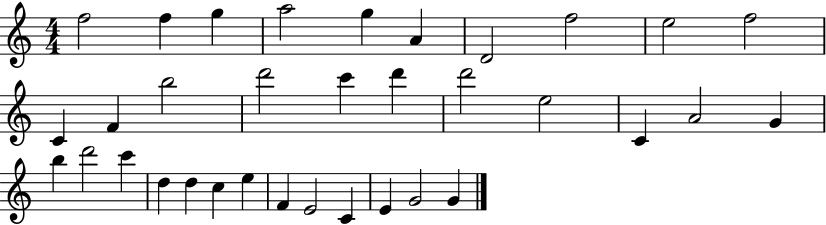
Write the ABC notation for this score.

X:1
T:
M:4/4
L:1/8
K:C
f4 f2 g2 | a4 g2 A2 | D4 f4 | e4 f4 |
C2 F2 b4 | d'4 c'2 d'2 | d'4 e4 | C2 A4 G2 |
b2 d'4 c'2 | d2 d2 c2 e2 | F2 E4 C2 | E2 G4 G2 |]